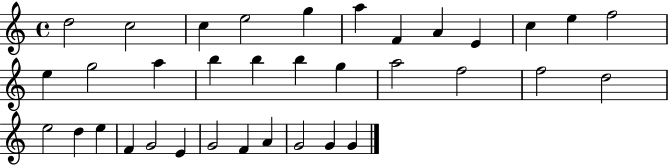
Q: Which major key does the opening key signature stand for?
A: C major